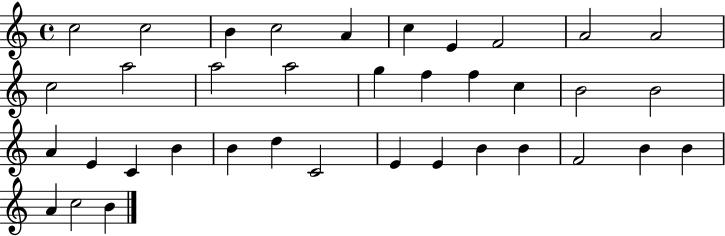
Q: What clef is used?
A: treble